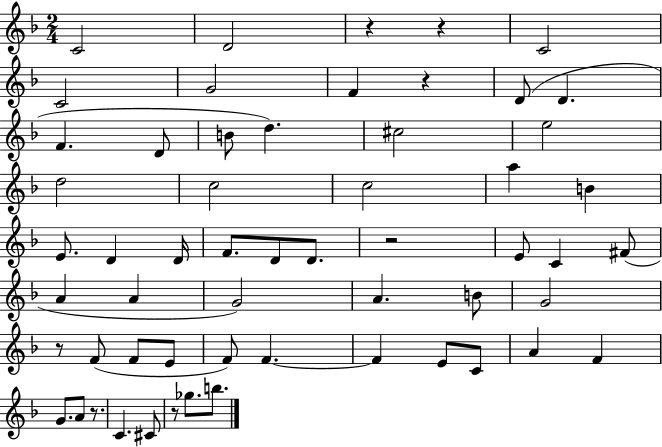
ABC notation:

X:1
T:
M:2/4
L:1/8
K:F
C4 | D4 | z2 z2 | C4 |
C4 | G4 | F2 z2 | (D D3 |
F3 D | =B d3) | ^c4 | e4 |
d4 | c4 | c4 | a2 =B2 |
E3/2 D2 D/2 | F3/2 D D3/2 | z4 | E C2 (^F |
A2 A2 | G4) | A3 =B | G4 |
z (F F E | F) F3- | F2 E C | A2 F2 |
G3/2 A z3/2 | C3 ^C | z _g3/2 =b3/2 |]